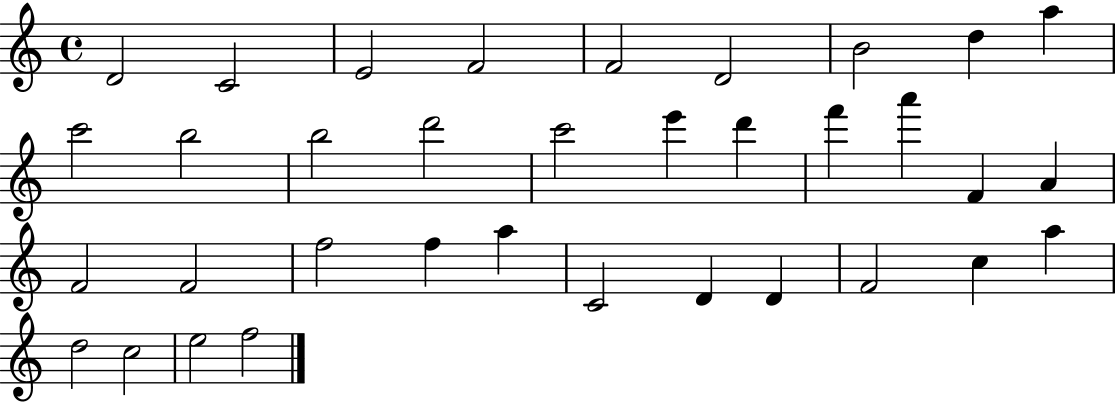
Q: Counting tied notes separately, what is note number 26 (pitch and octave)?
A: C4